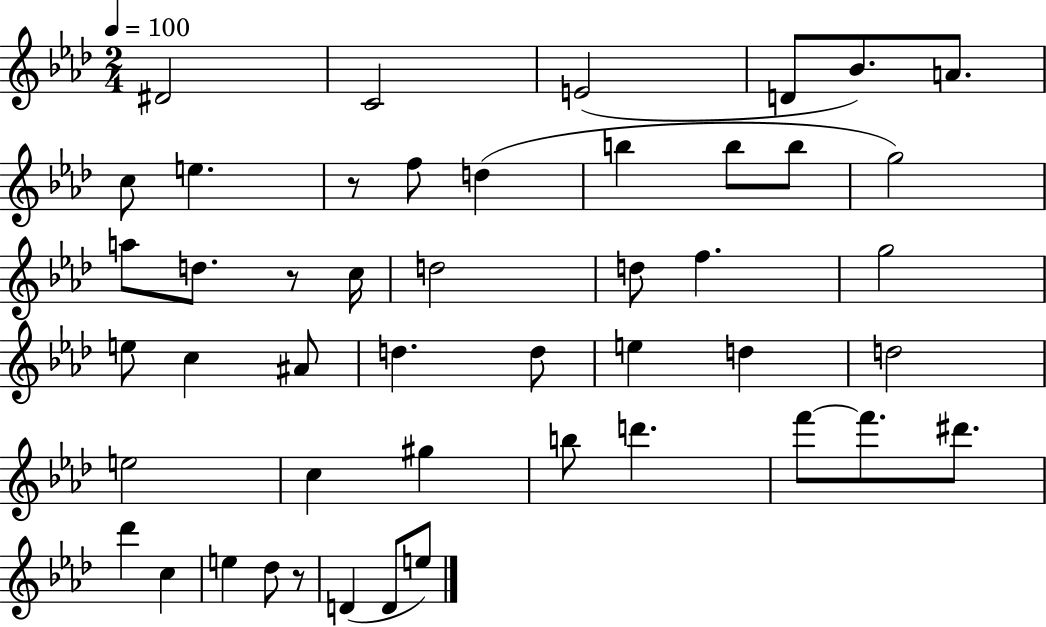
X:1
T:
M:2/4
L:1/8
Q:1/4=100
K:Ab
^D4 | C4 | (=E4 | =D B3/2) =A3/2 |
c =e3 | z f (=d2 | =b2 =b =b | g4) |
=a =d3/2 z c/2 | =d4 | =d f3 | g4 |
=e c2 ^A | =d3 =d | =e2 =d2 | =d4 |
=e4 | c2 ^g2 | =b =d'3 | f'- f'3/2 ^d'3/2 |
d'2 c2 | =e2 d z | (=D2 =D =e) |]